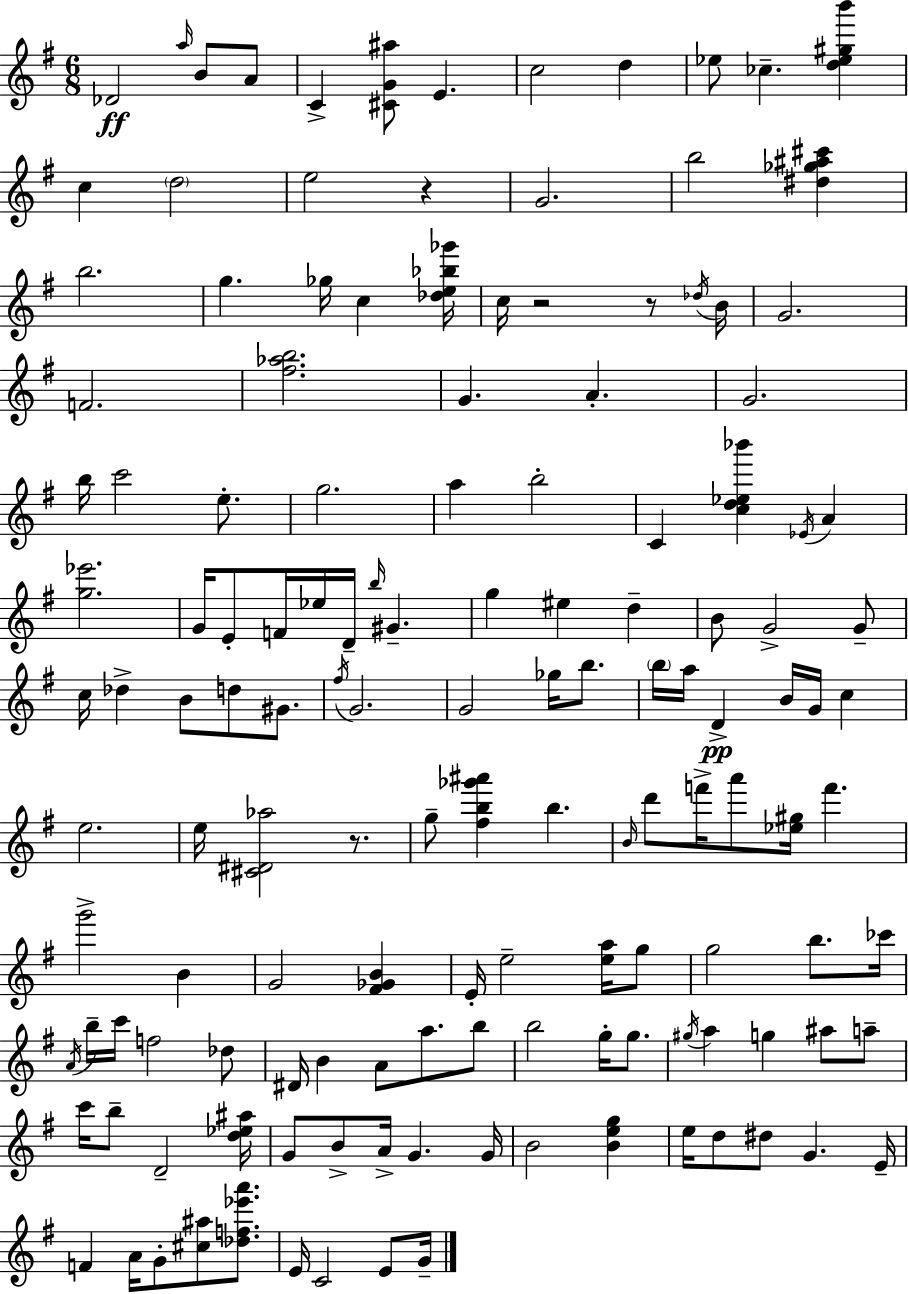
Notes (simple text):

Db4/h {A5/s} B4/e A4/e C4/q [C#4,G4,A#5]/e E4/q. C5/h D5/q Eb5/e Cb5/q. [D5,Eb5,G#5,B6]/q C5/q D5/h E5/h R/q G4/h. B5/h [D#5,Gb5,A#5,C#6]/q B5/h. G5/q. Gb5/s C5/q [Db5,E5,Bb5,Gb6]/s C5/s R/h R/e {Db5/s} B4/s G4/h. F4/h. [F#5,Ab5,B5]/h. G4/q. A4/q. G4/h. B5/s C6/h E5/e. G5/h. A5/q B5/h C4/q [C5,D5,Eb5,Bb6]/q {Eb4/s} A4/q [G5,Eb6]/h. G4/s E4/e F4/s Eb5/s D4/s {B5/s} G#4/q. G5/q E#5/q D5/q B4/e G4/h G4/e C5/s Db5/q B4/e D5/e G#4/e. {F#5/s} G4/h. G4/h Gb5/s B5/e. B5/s A5/s D4/q B4/s G4/s C5/q E5/h. E5/s [C#4,D#4,Ab5]/h R/e. G5/e [F#5,B5,Gb6,A#6]/q B5/q. {B4/s} D6/e F6/s A6/e [Eb5,G#5]/s F6/q. G6/h B4/q G4/h [F#4,Gb4,B4]/q E4/s E5/h [E5,A5]/s G5/e G5/h B5/e. Cb6/s {A4/s} B5/s C6/s F5/h Db5/e D#4/s B4/q A4/e A5/e. B5/e B5/h G5/s G5/e. {G#5/s} A5/q G5/q A#5/e A5/e C6/s B5/e D4/h [D5,Eb5,A#5]/s G4/e B4/e A4/s G4/q. G4/s B4/h [B4,E5,G5]/q E5/s D5/e D#5/e G4/q. E4/s F4/q A4/s G4/e [C#5,A#5]/e [Db5,F5,Eb6,A6]/e. E4/s C4/h E4/e G4/s